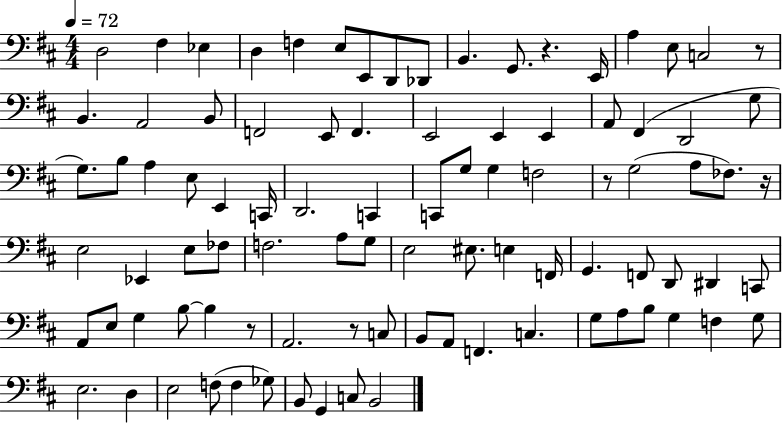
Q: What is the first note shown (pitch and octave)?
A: D3